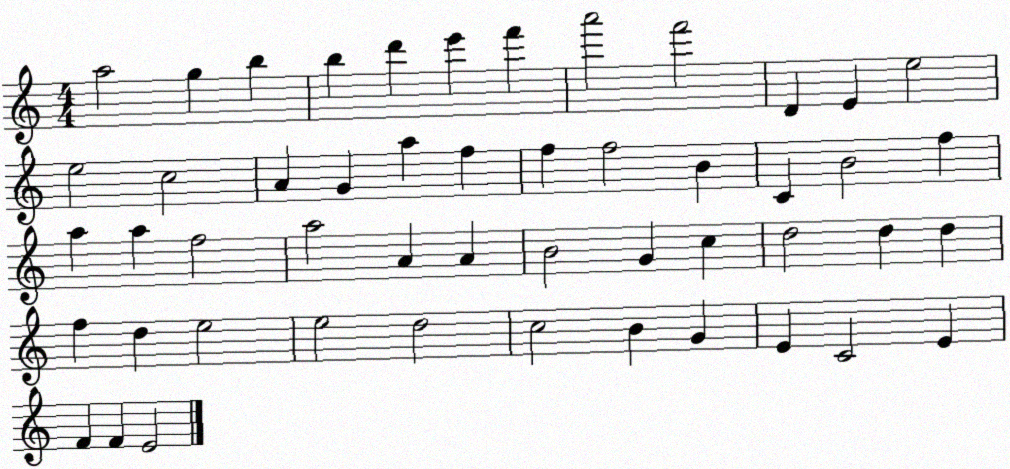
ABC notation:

X:1
T:
M:4/4
L:1/8
K:C
a4 g2 b2 | b2 d'2 e'2 f'2 | a'4 f'4 | D2 E2 e4 |
e4 c4 | A2 G2 a2 f2 | f2 f4 B2 | C2 B4 f2 |
a2 a2 f4 | a4 A2 A2 | B4 G2 c2 | d4 d2 d2 |
f2 d2 e4 | e4 d4 | c4 B2 G2 | E2 C4 E2 |
F2 F2 E4 |]